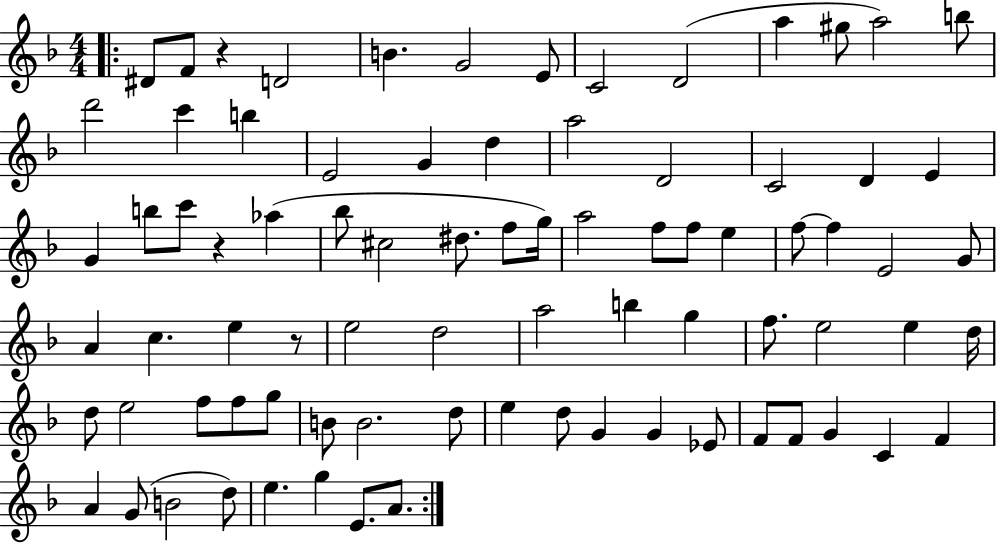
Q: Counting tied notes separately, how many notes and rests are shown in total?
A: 81